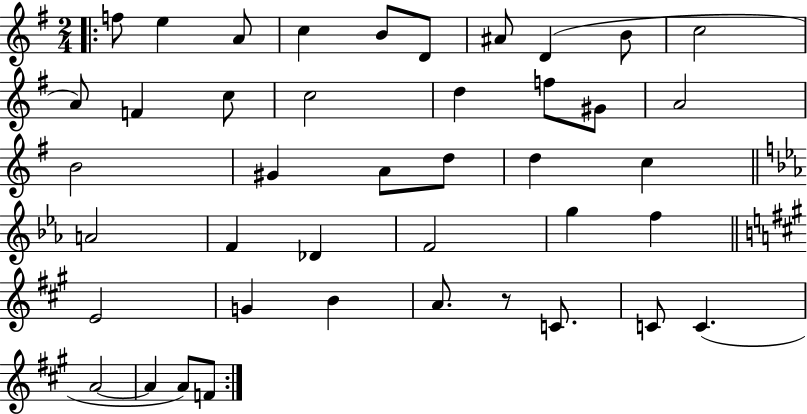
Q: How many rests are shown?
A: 1